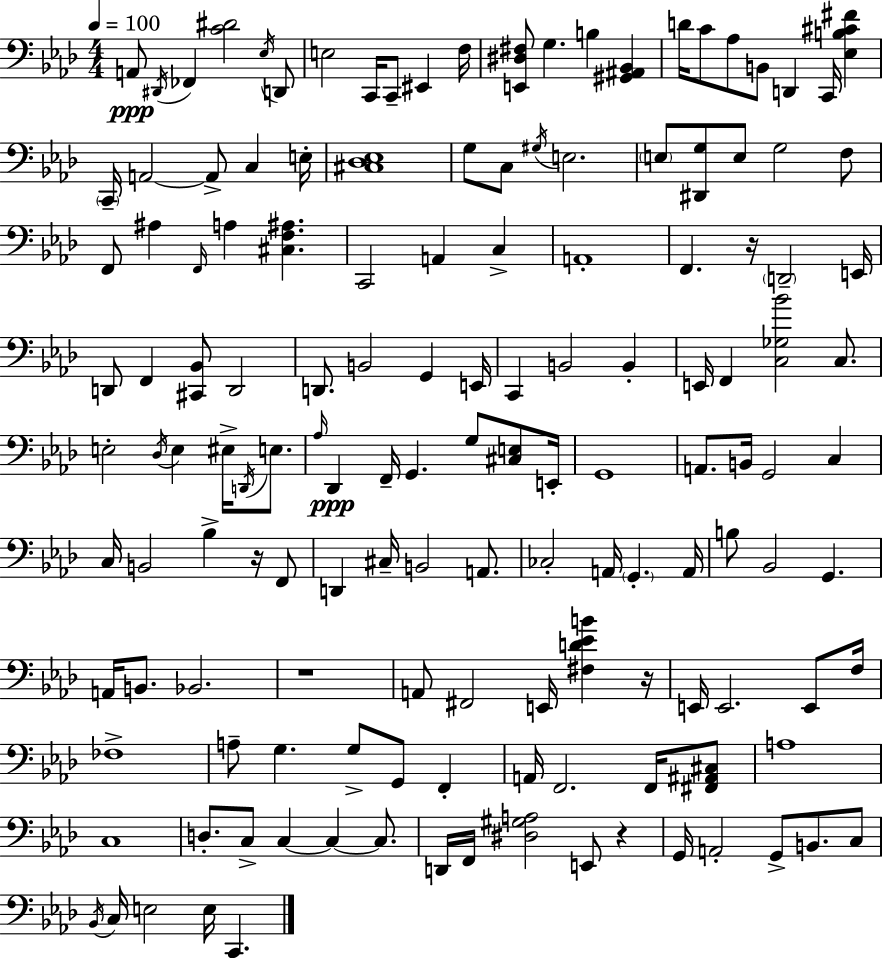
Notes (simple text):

A2/e {D#2/s} Fb2/q [C4,D#4]/h {Eb3/s} D2/e E3/h C2/s C2/e E#2/q F3/s [E2,D#3,F#3]/e G3/q. B3/q [G#2,A#2,Bb2]/q D4/s C4/e Ab3/e B2/e D2/q C2/s [Eb3,B3,C#4,F#4]/q C2/s A2/h A2/e C3/q E3/s [C#3,Db3,Eb3]/w G3/e C3/e {G#3/s} E3/h. E3/e [D#2,G3]/e E3/e G3/h F3/e F2/e A#3/q {F2/s} A3/q [C#3,F3,A#3]/q. C2/h A2/q C3/q A2/w F2/q. R/s D2/h E2/s D2/e F2/q [C#2,Bb2]/e D2/h D2/e. B2/h G2/q E2/s C2/q B2/h B2/q E2/s F2/q [C3,Gb3,Bb4]/h C3/e. E3/h {Db3/s} E3/q E#3/s {D2/s} E3/e. {Ab3/s} Db2/q F2/s G2/q. G3/e [C#3,E3]/e E2/s G2/w A2/e. B2/s G2/h C3/q C3/s B2/h Bb3/q R/s F2/e D2/q C#3/s B2/h A2/e. Cb3/h A2/s G2/q. A2/s B3/e Bb2/h G2/q. A2/s B2/e. Bb2/h. R/w A2/e F#2/h E2/s [F#3,D4,Eb4,B4]/q R/s E2/s E2/h. E2/e F3/s Fb3/w A3/e G3/q. G3/e G2/e F2/q A2/s F2/h. F2/s [F#2,A#2,C#3]/e A3/w C3/w D3/e. C3/e C3/q C3/q C3/e. D2/s F2/s [D#3,G#3,A3]/h E2/e R/q G2/s A2/h G2/e B2/e. C3/e {Bb2/s} C3/s E3/h E3/s C2/q.